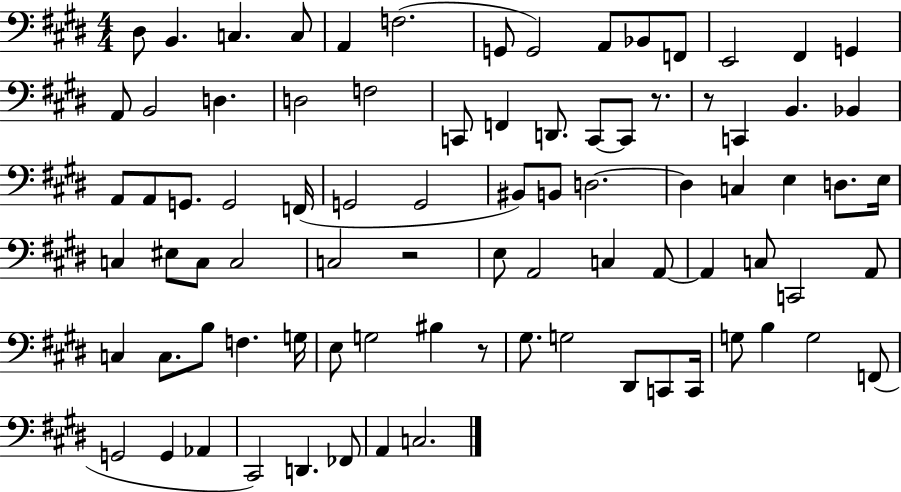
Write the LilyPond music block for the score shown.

{
  \clef bass
  \numericTimeSignature
  \time 4/4
  \key e \major
  dis8 b,4. c4. c8 | a,4 f2.( | g,8 g,2) a,8 bes,8 f,8 | e,2 fis,4 g,4 | \break a,8 b,2 d4. | d2 f2 | c,8 f,4 d,8. c,8~ c,8 r8. | r8 c,4 b,4. bes,4 | \break a,8 a,8 g,8. g,2 f,16( | g,2 g,2 | bis,8) b,8 d2.~ | d4 c4 e4 d8. e16 | \break c4 eis8 c8 c2 | c2 r2 | e8 a,2 c4 a,8~ | a,4 c8 c,2 a,8 | \break c4 c8. b8 f4. g16 | e8 g2 bis4 r8 | gis8. g2 dis,8 c,8 c,16 | g8 b4 g2 f,8( | \break g,2 g,4 aes,4 | cis,2) d,4. fes,8 | a,4 c2. | \bar "|."
}